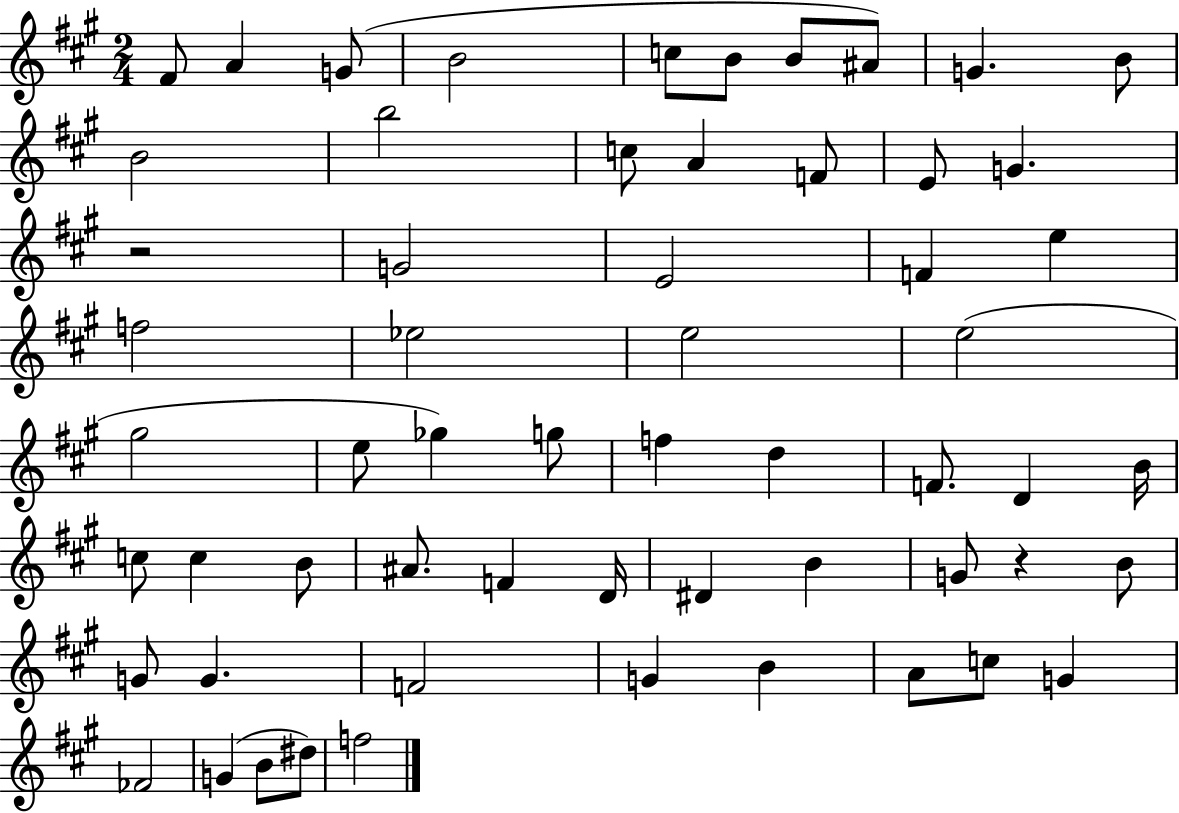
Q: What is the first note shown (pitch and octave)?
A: F#4